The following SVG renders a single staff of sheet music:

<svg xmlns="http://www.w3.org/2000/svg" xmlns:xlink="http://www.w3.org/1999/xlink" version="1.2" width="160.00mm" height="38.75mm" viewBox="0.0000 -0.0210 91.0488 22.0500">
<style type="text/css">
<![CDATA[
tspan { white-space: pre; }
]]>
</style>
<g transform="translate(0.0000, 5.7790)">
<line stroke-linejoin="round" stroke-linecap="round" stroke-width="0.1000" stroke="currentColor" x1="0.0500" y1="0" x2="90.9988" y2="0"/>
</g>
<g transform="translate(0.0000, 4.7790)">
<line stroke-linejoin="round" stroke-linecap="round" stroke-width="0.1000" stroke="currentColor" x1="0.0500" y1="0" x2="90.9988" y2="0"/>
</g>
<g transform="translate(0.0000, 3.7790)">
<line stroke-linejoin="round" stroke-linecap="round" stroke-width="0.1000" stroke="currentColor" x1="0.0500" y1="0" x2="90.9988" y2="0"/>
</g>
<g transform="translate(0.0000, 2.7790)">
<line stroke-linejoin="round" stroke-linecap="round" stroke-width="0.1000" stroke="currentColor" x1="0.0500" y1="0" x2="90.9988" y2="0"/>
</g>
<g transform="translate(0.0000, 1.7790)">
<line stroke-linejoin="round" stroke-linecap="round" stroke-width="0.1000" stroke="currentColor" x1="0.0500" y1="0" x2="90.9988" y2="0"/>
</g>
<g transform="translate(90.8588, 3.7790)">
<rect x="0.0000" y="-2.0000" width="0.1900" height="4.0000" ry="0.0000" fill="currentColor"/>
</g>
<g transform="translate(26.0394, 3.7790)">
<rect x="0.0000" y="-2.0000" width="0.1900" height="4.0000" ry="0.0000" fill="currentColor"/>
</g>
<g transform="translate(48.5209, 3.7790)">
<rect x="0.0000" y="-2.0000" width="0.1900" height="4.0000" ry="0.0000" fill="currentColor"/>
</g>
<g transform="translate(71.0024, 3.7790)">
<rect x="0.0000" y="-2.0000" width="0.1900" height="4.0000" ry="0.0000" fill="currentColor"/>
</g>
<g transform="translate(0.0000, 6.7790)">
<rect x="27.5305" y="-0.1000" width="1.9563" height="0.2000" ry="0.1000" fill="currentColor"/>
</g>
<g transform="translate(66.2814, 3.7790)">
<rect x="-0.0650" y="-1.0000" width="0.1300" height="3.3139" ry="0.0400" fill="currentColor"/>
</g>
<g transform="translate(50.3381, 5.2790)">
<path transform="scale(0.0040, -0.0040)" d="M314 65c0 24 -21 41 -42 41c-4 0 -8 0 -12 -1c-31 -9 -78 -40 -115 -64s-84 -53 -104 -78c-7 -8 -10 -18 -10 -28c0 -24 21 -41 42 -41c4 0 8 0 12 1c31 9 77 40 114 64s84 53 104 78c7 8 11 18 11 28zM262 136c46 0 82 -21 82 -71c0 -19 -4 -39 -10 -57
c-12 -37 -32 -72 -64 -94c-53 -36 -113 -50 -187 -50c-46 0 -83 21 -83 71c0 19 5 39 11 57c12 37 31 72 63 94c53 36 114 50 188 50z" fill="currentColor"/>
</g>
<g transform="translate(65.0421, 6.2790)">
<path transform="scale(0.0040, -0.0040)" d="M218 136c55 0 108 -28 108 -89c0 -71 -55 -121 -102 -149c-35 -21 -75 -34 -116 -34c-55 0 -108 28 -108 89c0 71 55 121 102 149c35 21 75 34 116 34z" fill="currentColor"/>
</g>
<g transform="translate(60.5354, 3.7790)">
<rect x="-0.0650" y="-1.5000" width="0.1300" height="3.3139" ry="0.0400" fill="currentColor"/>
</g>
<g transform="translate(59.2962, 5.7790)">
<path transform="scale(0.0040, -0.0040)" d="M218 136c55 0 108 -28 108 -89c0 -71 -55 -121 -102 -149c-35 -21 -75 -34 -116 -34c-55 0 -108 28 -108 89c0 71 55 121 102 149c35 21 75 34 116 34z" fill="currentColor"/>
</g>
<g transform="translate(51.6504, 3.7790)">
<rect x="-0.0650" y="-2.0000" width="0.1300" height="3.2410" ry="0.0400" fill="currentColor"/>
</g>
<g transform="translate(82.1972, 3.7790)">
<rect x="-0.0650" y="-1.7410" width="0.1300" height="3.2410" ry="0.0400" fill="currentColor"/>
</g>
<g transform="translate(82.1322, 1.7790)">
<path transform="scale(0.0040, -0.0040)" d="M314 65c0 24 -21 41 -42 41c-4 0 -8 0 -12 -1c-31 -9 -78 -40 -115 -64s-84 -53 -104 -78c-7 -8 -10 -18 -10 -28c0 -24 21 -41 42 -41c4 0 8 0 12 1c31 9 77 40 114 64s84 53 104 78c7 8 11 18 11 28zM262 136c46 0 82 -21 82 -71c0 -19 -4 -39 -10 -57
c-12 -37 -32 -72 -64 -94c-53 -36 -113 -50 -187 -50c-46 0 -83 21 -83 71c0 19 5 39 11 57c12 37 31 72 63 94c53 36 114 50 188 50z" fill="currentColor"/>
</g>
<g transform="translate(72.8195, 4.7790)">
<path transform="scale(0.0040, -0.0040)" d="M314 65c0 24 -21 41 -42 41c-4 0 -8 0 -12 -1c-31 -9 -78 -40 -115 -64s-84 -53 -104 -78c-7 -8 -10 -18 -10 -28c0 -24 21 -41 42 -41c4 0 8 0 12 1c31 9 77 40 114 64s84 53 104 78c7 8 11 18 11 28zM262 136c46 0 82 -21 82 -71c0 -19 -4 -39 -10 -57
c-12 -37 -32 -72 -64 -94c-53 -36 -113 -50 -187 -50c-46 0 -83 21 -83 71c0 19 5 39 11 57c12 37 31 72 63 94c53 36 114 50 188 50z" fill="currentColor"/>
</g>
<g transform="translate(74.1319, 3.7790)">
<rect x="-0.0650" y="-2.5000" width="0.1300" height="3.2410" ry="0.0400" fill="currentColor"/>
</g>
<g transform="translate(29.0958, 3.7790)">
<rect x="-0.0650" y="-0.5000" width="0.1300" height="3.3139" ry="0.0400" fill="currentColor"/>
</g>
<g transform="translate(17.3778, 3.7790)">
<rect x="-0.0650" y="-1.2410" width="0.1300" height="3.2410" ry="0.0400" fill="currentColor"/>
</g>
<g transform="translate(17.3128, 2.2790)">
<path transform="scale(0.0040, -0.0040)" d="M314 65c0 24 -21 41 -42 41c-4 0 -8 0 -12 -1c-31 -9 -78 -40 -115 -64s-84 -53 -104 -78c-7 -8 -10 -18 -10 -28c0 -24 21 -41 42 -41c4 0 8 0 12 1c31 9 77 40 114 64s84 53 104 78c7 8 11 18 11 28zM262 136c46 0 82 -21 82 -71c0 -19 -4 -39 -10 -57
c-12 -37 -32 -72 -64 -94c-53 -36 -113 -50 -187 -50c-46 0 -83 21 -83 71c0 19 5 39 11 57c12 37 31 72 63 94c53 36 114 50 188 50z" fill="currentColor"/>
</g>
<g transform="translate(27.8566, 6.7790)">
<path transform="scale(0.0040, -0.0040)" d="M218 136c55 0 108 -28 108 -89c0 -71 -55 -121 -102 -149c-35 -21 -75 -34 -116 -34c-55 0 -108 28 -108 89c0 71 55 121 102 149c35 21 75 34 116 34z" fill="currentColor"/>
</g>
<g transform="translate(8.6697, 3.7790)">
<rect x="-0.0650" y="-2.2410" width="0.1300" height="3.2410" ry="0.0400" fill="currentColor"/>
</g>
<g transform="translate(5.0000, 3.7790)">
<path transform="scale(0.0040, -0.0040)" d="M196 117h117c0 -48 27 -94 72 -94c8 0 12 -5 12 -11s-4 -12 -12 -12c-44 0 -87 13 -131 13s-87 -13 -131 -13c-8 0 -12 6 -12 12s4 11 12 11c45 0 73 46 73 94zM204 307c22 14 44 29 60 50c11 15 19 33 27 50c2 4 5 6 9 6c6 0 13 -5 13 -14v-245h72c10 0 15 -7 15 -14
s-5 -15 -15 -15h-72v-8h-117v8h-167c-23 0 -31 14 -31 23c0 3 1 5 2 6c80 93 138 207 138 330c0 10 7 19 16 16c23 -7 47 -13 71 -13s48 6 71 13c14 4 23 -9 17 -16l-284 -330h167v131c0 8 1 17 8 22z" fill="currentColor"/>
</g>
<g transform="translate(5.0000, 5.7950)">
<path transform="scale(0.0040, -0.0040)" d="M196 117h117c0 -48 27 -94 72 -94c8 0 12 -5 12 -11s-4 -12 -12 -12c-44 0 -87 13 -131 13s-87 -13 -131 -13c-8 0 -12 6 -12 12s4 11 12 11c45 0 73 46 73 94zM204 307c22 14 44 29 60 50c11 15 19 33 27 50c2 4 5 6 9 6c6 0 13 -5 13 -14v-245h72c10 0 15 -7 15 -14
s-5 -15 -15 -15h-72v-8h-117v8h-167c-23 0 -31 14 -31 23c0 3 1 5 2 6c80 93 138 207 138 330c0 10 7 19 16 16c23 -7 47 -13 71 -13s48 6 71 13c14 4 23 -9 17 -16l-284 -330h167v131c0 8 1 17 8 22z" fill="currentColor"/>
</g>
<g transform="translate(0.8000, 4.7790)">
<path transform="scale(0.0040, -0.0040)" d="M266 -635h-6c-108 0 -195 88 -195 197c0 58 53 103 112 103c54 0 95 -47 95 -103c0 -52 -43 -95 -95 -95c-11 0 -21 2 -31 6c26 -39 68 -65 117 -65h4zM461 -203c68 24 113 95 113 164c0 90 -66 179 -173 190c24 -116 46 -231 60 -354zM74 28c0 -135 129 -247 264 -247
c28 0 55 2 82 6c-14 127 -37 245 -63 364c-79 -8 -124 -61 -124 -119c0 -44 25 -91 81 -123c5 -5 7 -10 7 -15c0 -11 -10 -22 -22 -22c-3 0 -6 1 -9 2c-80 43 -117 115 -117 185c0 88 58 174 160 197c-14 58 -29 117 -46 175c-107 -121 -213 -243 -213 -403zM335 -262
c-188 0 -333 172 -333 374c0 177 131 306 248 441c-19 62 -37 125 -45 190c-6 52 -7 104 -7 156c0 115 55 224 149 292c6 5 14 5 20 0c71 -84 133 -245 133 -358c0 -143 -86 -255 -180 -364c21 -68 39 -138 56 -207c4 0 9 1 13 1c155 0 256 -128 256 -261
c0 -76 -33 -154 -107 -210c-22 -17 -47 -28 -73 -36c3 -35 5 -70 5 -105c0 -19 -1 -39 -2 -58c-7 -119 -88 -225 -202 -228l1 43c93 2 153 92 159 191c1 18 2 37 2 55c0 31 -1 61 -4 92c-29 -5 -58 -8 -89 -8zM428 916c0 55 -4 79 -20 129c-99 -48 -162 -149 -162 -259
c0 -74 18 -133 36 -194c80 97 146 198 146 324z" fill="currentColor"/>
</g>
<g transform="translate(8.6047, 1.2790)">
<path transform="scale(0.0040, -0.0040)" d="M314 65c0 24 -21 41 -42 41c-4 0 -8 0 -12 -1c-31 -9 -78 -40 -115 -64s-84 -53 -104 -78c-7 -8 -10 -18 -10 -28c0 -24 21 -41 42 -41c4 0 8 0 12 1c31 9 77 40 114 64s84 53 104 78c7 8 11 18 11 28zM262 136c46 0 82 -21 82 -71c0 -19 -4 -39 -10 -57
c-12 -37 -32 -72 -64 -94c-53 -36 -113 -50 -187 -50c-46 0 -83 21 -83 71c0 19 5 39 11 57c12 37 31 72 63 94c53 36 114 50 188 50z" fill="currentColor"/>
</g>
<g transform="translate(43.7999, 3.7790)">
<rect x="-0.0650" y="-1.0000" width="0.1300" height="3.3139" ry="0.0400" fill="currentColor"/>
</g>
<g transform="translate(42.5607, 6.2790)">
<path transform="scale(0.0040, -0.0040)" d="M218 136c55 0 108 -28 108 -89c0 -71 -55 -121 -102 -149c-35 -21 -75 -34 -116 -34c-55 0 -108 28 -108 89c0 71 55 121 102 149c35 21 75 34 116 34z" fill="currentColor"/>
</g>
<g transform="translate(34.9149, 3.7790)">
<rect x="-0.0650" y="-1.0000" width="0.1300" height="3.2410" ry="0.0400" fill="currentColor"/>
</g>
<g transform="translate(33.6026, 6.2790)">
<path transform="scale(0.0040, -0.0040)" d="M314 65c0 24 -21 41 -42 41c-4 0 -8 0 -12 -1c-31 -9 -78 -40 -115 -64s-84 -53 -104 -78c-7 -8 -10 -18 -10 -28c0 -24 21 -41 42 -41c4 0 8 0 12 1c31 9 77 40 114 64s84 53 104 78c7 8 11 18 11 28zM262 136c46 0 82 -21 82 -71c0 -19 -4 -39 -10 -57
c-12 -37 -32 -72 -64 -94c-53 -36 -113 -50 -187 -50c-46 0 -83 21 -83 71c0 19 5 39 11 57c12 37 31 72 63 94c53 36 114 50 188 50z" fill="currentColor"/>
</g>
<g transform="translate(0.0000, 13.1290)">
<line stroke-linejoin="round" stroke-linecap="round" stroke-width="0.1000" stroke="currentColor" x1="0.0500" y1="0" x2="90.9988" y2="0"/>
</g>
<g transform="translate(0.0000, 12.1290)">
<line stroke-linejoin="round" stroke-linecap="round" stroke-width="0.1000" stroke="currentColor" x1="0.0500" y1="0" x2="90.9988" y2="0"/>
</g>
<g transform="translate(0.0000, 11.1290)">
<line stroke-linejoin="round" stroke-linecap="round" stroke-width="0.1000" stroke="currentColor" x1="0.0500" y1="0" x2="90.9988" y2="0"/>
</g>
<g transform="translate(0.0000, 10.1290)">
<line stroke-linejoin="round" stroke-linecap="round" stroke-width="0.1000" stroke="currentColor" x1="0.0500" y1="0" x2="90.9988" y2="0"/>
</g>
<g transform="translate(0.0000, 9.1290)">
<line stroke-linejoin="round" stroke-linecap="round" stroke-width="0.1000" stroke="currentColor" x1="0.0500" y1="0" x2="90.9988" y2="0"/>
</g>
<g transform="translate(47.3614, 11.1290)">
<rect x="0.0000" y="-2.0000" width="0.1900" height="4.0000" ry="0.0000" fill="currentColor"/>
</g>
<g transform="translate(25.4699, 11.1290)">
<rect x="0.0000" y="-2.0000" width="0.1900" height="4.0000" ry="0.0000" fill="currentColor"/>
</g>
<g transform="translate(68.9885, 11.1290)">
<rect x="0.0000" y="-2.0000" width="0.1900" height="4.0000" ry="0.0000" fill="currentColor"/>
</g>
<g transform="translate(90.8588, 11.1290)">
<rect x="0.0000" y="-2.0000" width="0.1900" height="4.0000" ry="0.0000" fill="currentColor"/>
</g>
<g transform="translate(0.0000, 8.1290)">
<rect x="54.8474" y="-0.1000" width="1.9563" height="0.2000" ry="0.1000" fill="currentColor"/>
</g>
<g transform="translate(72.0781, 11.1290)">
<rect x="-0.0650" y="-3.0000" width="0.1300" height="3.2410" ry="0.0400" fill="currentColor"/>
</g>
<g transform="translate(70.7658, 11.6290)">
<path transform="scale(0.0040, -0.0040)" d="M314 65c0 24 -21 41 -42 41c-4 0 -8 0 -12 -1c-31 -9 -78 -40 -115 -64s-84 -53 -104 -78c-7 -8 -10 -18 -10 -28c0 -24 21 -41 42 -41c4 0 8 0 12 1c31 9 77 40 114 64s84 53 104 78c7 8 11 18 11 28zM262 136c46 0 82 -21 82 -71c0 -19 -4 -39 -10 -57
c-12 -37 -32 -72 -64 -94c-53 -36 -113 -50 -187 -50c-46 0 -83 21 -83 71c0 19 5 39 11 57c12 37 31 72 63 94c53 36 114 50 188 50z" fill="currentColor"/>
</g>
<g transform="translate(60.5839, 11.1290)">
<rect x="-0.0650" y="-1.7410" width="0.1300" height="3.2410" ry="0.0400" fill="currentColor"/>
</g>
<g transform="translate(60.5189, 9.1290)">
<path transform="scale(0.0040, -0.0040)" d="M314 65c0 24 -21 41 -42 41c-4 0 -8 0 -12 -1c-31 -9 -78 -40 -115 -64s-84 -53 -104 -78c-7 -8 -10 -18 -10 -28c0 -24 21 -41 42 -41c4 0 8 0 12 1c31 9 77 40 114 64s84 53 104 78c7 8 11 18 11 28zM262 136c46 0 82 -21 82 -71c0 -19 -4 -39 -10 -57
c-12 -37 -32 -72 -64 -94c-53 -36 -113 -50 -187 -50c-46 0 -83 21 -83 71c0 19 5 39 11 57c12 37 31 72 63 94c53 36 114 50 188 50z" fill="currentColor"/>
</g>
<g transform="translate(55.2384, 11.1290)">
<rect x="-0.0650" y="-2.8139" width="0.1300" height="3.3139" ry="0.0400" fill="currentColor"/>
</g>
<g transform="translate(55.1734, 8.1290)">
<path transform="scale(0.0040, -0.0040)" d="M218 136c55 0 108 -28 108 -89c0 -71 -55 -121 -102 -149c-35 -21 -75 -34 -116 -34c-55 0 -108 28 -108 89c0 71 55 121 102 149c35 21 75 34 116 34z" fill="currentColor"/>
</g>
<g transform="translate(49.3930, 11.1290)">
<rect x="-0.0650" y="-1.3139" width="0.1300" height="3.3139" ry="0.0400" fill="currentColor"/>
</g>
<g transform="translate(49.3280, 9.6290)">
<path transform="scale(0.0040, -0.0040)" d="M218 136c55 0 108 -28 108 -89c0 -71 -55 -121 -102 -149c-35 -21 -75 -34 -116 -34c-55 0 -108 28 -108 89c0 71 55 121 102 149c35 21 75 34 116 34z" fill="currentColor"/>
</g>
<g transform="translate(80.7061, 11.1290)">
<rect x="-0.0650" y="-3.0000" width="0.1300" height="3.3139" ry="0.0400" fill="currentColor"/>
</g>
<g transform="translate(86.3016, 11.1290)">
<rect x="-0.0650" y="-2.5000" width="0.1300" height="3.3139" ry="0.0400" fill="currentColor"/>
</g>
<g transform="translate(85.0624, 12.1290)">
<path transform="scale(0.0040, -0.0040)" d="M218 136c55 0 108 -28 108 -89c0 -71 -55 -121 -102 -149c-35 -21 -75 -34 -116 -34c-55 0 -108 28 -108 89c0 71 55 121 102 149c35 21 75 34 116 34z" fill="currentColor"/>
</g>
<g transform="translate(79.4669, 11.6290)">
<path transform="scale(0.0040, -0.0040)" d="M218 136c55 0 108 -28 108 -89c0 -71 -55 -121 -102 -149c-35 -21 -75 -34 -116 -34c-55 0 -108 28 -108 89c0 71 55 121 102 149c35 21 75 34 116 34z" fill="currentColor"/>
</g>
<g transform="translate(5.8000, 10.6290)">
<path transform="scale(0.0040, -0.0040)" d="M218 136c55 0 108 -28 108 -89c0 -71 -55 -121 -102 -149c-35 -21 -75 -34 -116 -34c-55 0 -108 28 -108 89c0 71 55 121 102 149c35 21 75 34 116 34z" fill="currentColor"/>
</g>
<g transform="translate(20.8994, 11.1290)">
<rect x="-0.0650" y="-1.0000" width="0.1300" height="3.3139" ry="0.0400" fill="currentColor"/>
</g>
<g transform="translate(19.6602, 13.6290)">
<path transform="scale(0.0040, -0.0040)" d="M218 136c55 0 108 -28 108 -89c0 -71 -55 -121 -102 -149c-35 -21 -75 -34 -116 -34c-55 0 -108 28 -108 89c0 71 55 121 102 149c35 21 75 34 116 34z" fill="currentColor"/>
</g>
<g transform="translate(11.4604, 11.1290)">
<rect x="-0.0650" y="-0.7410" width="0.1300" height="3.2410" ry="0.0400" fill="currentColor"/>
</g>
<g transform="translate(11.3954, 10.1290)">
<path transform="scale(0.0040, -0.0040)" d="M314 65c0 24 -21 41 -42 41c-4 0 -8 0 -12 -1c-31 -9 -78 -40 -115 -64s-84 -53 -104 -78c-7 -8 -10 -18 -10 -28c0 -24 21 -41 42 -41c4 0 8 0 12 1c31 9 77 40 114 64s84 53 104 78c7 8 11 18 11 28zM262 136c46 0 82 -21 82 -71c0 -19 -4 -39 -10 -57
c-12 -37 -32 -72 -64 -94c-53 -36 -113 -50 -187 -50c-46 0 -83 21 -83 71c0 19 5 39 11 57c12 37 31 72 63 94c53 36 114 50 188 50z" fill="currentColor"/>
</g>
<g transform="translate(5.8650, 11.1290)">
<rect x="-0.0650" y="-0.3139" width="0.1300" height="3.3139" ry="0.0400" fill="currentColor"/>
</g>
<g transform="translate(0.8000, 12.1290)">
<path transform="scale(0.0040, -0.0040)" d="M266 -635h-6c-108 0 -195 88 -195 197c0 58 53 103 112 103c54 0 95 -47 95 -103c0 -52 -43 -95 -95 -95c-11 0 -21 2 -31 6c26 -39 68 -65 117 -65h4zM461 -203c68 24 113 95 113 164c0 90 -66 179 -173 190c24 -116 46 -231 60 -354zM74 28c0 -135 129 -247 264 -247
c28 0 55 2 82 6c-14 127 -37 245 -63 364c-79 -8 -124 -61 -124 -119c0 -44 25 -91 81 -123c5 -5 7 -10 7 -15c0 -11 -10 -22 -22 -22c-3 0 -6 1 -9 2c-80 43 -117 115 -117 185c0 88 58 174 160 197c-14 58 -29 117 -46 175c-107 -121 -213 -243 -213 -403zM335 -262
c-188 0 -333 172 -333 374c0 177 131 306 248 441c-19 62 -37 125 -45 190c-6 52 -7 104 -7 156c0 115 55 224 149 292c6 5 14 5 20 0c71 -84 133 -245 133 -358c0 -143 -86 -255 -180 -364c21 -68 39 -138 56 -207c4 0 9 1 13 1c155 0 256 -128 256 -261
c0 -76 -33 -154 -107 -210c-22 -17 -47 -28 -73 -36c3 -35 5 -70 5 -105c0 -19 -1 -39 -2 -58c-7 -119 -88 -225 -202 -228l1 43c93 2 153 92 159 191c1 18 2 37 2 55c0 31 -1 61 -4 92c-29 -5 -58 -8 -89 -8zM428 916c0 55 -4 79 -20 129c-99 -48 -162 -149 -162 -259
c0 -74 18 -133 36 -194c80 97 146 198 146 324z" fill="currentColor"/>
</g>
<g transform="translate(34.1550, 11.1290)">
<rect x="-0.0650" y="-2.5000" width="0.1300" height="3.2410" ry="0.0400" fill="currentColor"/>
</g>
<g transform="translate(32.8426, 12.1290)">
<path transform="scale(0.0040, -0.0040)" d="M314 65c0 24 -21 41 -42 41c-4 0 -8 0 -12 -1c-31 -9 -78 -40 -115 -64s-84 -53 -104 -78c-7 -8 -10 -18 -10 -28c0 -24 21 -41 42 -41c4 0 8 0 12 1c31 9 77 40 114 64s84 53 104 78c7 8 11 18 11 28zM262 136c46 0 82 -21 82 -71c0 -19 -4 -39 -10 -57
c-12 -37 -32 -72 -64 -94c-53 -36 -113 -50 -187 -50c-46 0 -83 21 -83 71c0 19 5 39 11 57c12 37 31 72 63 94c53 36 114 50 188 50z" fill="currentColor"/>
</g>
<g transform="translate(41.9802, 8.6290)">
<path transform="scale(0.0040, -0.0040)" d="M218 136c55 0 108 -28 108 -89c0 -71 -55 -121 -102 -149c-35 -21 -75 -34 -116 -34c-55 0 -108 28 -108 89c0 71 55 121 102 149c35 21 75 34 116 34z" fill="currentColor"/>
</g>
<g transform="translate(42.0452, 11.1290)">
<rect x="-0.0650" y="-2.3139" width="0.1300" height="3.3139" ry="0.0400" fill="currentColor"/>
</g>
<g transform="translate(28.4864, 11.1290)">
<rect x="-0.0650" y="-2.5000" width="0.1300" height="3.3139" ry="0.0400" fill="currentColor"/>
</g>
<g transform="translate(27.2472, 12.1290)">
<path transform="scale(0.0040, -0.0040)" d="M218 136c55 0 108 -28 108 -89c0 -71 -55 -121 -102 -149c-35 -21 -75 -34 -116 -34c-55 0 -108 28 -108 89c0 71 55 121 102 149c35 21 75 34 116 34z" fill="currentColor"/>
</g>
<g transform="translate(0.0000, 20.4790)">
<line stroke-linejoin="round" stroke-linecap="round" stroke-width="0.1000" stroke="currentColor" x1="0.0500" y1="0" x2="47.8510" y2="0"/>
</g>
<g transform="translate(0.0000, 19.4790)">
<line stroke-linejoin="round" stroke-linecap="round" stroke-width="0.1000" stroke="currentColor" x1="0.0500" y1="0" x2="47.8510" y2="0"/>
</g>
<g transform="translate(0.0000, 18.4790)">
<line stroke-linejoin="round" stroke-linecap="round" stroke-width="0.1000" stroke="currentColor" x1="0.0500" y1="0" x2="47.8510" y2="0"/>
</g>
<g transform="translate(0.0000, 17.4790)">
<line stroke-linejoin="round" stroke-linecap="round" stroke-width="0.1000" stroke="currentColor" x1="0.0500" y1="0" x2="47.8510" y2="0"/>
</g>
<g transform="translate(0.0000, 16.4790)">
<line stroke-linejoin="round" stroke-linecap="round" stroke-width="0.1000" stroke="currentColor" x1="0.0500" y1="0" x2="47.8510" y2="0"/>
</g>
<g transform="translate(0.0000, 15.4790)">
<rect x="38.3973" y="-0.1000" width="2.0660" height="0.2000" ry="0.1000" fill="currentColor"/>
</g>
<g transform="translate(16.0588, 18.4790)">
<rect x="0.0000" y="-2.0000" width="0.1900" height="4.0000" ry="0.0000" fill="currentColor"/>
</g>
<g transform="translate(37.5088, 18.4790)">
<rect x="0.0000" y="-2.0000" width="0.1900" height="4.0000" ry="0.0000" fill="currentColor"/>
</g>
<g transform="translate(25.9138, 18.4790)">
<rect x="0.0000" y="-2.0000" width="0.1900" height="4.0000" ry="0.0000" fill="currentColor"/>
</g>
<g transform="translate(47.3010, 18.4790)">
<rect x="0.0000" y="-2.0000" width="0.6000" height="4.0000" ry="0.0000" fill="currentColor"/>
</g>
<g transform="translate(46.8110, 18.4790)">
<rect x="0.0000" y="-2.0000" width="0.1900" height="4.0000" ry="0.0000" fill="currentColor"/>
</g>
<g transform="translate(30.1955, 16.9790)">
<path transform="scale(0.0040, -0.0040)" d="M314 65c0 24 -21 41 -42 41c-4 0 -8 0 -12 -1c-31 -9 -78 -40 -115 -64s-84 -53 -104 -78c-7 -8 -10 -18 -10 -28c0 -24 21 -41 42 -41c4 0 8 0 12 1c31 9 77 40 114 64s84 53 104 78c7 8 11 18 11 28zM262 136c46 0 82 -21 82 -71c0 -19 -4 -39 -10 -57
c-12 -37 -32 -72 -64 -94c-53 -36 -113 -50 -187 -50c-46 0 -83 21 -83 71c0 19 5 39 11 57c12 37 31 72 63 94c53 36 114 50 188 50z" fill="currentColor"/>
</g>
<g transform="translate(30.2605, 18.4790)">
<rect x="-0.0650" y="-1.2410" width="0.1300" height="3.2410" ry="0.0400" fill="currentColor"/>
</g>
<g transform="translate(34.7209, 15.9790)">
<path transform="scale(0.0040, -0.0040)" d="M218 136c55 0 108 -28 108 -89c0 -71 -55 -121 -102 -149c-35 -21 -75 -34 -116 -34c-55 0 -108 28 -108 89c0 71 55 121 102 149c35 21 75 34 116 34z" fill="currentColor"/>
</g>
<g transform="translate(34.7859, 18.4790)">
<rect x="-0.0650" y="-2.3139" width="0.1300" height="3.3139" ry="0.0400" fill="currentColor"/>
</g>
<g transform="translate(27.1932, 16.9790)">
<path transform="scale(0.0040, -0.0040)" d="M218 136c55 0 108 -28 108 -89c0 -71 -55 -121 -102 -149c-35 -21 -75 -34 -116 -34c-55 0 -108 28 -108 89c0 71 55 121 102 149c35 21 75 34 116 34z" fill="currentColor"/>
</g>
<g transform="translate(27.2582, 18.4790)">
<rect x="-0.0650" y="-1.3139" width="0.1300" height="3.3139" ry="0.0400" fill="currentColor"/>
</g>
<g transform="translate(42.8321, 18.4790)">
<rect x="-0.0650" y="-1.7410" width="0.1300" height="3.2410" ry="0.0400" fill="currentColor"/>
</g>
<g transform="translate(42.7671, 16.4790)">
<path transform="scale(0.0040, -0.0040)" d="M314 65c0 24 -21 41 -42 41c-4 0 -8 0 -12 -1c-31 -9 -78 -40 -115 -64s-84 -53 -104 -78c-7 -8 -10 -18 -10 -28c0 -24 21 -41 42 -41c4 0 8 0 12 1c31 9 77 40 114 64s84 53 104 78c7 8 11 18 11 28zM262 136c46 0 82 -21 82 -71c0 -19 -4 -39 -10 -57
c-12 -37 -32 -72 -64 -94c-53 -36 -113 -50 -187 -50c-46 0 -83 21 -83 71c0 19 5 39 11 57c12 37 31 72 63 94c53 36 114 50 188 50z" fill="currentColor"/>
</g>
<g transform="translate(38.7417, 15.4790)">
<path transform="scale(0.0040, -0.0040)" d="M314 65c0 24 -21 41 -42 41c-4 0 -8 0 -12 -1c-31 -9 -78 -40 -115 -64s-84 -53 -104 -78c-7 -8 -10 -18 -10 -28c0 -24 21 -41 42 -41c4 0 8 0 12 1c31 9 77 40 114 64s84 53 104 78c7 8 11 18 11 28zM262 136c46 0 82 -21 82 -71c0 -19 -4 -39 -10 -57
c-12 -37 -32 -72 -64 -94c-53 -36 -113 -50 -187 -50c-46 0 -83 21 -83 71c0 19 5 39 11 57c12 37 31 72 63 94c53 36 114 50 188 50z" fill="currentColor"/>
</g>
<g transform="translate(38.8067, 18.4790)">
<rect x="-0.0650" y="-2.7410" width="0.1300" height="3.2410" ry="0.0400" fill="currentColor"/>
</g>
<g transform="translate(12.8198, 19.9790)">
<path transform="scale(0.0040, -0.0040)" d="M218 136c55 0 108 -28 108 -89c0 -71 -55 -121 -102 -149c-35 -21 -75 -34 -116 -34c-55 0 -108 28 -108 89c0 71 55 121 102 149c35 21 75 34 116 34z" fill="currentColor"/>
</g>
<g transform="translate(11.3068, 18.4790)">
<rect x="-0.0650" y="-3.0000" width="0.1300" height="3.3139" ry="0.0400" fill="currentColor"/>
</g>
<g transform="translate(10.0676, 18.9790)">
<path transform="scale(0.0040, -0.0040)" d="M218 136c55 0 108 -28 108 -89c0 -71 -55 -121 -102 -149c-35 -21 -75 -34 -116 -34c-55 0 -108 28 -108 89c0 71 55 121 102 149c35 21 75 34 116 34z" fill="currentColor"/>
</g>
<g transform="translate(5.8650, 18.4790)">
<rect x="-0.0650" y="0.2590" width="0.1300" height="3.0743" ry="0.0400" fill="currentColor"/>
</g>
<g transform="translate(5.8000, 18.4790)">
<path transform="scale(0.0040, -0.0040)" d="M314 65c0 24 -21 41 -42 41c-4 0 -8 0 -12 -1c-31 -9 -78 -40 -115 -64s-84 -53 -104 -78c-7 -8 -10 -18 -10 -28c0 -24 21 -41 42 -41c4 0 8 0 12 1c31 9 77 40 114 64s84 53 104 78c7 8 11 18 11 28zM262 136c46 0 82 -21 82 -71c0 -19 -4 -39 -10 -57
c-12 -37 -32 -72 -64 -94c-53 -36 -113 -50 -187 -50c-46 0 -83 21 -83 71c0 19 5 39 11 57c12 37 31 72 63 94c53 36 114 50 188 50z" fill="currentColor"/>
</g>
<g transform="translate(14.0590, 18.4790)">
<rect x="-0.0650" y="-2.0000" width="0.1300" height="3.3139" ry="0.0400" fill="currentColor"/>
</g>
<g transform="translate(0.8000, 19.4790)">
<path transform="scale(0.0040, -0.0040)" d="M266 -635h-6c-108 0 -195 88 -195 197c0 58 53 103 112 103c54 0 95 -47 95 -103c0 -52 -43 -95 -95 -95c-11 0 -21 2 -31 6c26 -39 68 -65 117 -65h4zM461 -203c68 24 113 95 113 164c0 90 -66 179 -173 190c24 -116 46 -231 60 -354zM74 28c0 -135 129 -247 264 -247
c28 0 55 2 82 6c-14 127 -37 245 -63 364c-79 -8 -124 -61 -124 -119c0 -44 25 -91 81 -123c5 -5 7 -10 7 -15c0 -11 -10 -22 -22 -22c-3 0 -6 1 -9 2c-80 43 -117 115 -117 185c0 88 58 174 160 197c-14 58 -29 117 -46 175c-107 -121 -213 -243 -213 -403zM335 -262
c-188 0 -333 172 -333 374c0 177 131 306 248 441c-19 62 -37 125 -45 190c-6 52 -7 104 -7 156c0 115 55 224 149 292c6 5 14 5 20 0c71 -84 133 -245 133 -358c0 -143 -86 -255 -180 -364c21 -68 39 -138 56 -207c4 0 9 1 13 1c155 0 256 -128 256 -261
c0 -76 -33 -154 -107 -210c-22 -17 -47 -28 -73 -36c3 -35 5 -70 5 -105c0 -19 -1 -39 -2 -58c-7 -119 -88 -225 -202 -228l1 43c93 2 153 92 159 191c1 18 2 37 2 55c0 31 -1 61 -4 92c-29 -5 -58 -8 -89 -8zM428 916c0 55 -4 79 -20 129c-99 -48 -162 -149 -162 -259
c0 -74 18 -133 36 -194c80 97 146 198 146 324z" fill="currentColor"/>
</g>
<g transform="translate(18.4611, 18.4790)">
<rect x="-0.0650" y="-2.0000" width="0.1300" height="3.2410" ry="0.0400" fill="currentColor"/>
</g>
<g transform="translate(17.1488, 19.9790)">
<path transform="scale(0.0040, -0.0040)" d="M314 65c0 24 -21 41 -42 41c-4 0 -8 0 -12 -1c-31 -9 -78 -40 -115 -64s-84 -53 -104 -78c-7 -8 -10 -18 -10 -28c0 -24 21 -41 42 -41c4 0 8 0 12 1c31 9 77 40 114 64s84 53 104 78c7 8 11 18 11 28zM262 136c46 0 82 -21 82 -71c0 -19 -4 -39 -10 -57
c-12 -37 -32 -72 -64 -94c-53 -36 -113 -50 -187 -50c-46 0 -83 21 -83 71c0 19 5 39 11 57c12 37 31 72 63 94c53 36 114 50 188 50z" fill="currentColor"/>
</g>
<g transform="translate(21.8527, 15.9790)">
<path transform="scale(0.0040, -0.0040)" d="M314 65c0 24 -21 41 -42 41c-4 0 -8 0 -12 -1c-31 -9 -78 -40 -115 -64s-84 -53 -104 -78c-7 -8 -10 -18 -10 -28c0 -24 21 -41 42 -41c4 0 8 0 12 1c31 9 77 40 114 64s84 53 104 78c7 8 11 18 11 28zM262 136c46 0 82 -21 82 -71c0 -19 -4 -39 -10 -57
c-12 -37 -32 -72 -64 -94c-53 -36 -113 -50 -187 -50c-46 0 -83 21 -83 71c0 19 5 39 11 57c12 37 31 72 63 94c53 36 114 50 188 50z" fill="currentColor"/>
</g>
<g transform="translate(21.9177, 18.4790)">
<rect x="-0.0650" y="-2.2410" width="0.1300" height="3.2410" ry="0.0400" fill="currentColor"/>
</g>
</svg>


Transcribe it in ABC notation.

X:1
T:
M:4/4
L:1/8
K:C
g4 e4 | C2 D4 D2 | F4 E2 D2 | G4 f4 |
c2 d4 D2 | G2 G4 g2 | e2 a2 f4 | A4 A2 G2 |
B4 A2 F2 | F4 g4 | e2 e4 g2 | a4 f4 |]